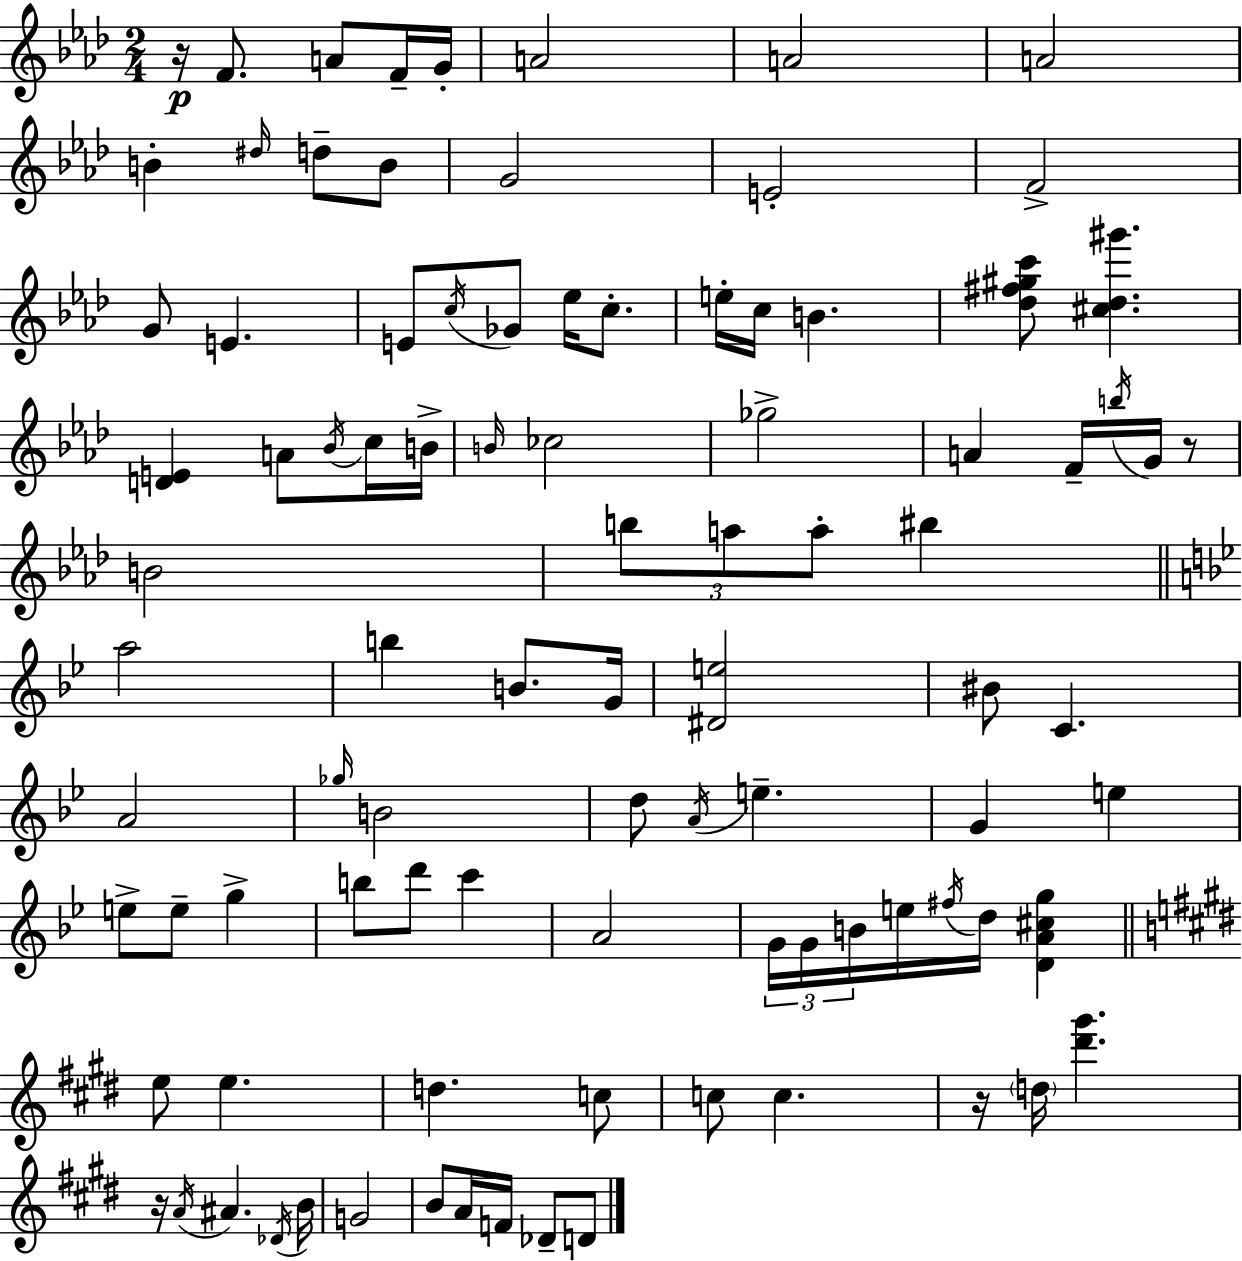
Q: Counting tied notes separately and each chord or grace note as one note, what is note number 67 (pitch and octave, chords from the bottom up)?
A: G4